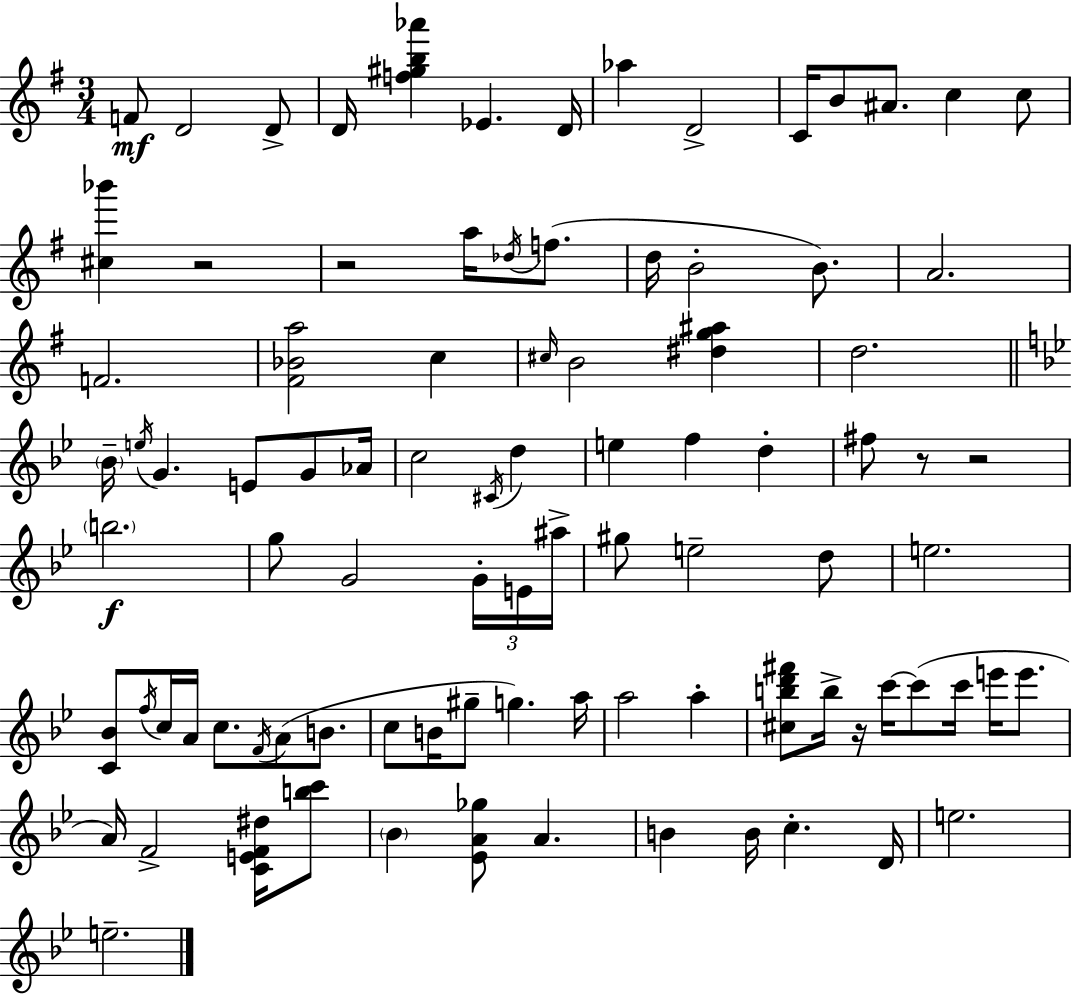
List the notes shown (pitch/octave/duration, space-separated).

F4/e D4/h D4/e D4/s [F5,G#5,B5,Ab6]/q Eb4/q. D4/s Ab5/q D4/h C4/s B4/e A#4/e. C5/q C5/e [C#5,Bb6]/q R/h R/h A5/s {Db5/s} F5/e. D5/s B4/h B4/e. A4/h. F4/h. [F#4,Bb4,A5]/h C5/q {C#5/s} B4/h [D#5,G5,A#5]/q D5/h. Bb4/s {E5/s} G4/q. E4/e G4/e Ab4/s C5/h {C#4/s} D5/q E5/q F5/q D5/q F#5/e R/e R/h B5/h. G5/e G4/h 3(G4/s E4/s A#5/s) G#5/e E5/h D5/e E5/h. [C4,Bb4]/e {F5/s} C5/s A4/s C5/e. {F4/s} A4/e B4/e. C5/e B4/s G#5/e G5/q. A5/s A5/h A5/q [C#5,B5,D6,F#6]/e B5/s R/s C6/s C6/e C6/s E6/s E6/e. A4/s F4/h [C4,E4,F4,D#5]/s [B5,C6]/e Bb4/q [Eb4,A4,Gb5]/e A4/q. B4/q B4/s C5/q. D4/s E5/h. E5/h.